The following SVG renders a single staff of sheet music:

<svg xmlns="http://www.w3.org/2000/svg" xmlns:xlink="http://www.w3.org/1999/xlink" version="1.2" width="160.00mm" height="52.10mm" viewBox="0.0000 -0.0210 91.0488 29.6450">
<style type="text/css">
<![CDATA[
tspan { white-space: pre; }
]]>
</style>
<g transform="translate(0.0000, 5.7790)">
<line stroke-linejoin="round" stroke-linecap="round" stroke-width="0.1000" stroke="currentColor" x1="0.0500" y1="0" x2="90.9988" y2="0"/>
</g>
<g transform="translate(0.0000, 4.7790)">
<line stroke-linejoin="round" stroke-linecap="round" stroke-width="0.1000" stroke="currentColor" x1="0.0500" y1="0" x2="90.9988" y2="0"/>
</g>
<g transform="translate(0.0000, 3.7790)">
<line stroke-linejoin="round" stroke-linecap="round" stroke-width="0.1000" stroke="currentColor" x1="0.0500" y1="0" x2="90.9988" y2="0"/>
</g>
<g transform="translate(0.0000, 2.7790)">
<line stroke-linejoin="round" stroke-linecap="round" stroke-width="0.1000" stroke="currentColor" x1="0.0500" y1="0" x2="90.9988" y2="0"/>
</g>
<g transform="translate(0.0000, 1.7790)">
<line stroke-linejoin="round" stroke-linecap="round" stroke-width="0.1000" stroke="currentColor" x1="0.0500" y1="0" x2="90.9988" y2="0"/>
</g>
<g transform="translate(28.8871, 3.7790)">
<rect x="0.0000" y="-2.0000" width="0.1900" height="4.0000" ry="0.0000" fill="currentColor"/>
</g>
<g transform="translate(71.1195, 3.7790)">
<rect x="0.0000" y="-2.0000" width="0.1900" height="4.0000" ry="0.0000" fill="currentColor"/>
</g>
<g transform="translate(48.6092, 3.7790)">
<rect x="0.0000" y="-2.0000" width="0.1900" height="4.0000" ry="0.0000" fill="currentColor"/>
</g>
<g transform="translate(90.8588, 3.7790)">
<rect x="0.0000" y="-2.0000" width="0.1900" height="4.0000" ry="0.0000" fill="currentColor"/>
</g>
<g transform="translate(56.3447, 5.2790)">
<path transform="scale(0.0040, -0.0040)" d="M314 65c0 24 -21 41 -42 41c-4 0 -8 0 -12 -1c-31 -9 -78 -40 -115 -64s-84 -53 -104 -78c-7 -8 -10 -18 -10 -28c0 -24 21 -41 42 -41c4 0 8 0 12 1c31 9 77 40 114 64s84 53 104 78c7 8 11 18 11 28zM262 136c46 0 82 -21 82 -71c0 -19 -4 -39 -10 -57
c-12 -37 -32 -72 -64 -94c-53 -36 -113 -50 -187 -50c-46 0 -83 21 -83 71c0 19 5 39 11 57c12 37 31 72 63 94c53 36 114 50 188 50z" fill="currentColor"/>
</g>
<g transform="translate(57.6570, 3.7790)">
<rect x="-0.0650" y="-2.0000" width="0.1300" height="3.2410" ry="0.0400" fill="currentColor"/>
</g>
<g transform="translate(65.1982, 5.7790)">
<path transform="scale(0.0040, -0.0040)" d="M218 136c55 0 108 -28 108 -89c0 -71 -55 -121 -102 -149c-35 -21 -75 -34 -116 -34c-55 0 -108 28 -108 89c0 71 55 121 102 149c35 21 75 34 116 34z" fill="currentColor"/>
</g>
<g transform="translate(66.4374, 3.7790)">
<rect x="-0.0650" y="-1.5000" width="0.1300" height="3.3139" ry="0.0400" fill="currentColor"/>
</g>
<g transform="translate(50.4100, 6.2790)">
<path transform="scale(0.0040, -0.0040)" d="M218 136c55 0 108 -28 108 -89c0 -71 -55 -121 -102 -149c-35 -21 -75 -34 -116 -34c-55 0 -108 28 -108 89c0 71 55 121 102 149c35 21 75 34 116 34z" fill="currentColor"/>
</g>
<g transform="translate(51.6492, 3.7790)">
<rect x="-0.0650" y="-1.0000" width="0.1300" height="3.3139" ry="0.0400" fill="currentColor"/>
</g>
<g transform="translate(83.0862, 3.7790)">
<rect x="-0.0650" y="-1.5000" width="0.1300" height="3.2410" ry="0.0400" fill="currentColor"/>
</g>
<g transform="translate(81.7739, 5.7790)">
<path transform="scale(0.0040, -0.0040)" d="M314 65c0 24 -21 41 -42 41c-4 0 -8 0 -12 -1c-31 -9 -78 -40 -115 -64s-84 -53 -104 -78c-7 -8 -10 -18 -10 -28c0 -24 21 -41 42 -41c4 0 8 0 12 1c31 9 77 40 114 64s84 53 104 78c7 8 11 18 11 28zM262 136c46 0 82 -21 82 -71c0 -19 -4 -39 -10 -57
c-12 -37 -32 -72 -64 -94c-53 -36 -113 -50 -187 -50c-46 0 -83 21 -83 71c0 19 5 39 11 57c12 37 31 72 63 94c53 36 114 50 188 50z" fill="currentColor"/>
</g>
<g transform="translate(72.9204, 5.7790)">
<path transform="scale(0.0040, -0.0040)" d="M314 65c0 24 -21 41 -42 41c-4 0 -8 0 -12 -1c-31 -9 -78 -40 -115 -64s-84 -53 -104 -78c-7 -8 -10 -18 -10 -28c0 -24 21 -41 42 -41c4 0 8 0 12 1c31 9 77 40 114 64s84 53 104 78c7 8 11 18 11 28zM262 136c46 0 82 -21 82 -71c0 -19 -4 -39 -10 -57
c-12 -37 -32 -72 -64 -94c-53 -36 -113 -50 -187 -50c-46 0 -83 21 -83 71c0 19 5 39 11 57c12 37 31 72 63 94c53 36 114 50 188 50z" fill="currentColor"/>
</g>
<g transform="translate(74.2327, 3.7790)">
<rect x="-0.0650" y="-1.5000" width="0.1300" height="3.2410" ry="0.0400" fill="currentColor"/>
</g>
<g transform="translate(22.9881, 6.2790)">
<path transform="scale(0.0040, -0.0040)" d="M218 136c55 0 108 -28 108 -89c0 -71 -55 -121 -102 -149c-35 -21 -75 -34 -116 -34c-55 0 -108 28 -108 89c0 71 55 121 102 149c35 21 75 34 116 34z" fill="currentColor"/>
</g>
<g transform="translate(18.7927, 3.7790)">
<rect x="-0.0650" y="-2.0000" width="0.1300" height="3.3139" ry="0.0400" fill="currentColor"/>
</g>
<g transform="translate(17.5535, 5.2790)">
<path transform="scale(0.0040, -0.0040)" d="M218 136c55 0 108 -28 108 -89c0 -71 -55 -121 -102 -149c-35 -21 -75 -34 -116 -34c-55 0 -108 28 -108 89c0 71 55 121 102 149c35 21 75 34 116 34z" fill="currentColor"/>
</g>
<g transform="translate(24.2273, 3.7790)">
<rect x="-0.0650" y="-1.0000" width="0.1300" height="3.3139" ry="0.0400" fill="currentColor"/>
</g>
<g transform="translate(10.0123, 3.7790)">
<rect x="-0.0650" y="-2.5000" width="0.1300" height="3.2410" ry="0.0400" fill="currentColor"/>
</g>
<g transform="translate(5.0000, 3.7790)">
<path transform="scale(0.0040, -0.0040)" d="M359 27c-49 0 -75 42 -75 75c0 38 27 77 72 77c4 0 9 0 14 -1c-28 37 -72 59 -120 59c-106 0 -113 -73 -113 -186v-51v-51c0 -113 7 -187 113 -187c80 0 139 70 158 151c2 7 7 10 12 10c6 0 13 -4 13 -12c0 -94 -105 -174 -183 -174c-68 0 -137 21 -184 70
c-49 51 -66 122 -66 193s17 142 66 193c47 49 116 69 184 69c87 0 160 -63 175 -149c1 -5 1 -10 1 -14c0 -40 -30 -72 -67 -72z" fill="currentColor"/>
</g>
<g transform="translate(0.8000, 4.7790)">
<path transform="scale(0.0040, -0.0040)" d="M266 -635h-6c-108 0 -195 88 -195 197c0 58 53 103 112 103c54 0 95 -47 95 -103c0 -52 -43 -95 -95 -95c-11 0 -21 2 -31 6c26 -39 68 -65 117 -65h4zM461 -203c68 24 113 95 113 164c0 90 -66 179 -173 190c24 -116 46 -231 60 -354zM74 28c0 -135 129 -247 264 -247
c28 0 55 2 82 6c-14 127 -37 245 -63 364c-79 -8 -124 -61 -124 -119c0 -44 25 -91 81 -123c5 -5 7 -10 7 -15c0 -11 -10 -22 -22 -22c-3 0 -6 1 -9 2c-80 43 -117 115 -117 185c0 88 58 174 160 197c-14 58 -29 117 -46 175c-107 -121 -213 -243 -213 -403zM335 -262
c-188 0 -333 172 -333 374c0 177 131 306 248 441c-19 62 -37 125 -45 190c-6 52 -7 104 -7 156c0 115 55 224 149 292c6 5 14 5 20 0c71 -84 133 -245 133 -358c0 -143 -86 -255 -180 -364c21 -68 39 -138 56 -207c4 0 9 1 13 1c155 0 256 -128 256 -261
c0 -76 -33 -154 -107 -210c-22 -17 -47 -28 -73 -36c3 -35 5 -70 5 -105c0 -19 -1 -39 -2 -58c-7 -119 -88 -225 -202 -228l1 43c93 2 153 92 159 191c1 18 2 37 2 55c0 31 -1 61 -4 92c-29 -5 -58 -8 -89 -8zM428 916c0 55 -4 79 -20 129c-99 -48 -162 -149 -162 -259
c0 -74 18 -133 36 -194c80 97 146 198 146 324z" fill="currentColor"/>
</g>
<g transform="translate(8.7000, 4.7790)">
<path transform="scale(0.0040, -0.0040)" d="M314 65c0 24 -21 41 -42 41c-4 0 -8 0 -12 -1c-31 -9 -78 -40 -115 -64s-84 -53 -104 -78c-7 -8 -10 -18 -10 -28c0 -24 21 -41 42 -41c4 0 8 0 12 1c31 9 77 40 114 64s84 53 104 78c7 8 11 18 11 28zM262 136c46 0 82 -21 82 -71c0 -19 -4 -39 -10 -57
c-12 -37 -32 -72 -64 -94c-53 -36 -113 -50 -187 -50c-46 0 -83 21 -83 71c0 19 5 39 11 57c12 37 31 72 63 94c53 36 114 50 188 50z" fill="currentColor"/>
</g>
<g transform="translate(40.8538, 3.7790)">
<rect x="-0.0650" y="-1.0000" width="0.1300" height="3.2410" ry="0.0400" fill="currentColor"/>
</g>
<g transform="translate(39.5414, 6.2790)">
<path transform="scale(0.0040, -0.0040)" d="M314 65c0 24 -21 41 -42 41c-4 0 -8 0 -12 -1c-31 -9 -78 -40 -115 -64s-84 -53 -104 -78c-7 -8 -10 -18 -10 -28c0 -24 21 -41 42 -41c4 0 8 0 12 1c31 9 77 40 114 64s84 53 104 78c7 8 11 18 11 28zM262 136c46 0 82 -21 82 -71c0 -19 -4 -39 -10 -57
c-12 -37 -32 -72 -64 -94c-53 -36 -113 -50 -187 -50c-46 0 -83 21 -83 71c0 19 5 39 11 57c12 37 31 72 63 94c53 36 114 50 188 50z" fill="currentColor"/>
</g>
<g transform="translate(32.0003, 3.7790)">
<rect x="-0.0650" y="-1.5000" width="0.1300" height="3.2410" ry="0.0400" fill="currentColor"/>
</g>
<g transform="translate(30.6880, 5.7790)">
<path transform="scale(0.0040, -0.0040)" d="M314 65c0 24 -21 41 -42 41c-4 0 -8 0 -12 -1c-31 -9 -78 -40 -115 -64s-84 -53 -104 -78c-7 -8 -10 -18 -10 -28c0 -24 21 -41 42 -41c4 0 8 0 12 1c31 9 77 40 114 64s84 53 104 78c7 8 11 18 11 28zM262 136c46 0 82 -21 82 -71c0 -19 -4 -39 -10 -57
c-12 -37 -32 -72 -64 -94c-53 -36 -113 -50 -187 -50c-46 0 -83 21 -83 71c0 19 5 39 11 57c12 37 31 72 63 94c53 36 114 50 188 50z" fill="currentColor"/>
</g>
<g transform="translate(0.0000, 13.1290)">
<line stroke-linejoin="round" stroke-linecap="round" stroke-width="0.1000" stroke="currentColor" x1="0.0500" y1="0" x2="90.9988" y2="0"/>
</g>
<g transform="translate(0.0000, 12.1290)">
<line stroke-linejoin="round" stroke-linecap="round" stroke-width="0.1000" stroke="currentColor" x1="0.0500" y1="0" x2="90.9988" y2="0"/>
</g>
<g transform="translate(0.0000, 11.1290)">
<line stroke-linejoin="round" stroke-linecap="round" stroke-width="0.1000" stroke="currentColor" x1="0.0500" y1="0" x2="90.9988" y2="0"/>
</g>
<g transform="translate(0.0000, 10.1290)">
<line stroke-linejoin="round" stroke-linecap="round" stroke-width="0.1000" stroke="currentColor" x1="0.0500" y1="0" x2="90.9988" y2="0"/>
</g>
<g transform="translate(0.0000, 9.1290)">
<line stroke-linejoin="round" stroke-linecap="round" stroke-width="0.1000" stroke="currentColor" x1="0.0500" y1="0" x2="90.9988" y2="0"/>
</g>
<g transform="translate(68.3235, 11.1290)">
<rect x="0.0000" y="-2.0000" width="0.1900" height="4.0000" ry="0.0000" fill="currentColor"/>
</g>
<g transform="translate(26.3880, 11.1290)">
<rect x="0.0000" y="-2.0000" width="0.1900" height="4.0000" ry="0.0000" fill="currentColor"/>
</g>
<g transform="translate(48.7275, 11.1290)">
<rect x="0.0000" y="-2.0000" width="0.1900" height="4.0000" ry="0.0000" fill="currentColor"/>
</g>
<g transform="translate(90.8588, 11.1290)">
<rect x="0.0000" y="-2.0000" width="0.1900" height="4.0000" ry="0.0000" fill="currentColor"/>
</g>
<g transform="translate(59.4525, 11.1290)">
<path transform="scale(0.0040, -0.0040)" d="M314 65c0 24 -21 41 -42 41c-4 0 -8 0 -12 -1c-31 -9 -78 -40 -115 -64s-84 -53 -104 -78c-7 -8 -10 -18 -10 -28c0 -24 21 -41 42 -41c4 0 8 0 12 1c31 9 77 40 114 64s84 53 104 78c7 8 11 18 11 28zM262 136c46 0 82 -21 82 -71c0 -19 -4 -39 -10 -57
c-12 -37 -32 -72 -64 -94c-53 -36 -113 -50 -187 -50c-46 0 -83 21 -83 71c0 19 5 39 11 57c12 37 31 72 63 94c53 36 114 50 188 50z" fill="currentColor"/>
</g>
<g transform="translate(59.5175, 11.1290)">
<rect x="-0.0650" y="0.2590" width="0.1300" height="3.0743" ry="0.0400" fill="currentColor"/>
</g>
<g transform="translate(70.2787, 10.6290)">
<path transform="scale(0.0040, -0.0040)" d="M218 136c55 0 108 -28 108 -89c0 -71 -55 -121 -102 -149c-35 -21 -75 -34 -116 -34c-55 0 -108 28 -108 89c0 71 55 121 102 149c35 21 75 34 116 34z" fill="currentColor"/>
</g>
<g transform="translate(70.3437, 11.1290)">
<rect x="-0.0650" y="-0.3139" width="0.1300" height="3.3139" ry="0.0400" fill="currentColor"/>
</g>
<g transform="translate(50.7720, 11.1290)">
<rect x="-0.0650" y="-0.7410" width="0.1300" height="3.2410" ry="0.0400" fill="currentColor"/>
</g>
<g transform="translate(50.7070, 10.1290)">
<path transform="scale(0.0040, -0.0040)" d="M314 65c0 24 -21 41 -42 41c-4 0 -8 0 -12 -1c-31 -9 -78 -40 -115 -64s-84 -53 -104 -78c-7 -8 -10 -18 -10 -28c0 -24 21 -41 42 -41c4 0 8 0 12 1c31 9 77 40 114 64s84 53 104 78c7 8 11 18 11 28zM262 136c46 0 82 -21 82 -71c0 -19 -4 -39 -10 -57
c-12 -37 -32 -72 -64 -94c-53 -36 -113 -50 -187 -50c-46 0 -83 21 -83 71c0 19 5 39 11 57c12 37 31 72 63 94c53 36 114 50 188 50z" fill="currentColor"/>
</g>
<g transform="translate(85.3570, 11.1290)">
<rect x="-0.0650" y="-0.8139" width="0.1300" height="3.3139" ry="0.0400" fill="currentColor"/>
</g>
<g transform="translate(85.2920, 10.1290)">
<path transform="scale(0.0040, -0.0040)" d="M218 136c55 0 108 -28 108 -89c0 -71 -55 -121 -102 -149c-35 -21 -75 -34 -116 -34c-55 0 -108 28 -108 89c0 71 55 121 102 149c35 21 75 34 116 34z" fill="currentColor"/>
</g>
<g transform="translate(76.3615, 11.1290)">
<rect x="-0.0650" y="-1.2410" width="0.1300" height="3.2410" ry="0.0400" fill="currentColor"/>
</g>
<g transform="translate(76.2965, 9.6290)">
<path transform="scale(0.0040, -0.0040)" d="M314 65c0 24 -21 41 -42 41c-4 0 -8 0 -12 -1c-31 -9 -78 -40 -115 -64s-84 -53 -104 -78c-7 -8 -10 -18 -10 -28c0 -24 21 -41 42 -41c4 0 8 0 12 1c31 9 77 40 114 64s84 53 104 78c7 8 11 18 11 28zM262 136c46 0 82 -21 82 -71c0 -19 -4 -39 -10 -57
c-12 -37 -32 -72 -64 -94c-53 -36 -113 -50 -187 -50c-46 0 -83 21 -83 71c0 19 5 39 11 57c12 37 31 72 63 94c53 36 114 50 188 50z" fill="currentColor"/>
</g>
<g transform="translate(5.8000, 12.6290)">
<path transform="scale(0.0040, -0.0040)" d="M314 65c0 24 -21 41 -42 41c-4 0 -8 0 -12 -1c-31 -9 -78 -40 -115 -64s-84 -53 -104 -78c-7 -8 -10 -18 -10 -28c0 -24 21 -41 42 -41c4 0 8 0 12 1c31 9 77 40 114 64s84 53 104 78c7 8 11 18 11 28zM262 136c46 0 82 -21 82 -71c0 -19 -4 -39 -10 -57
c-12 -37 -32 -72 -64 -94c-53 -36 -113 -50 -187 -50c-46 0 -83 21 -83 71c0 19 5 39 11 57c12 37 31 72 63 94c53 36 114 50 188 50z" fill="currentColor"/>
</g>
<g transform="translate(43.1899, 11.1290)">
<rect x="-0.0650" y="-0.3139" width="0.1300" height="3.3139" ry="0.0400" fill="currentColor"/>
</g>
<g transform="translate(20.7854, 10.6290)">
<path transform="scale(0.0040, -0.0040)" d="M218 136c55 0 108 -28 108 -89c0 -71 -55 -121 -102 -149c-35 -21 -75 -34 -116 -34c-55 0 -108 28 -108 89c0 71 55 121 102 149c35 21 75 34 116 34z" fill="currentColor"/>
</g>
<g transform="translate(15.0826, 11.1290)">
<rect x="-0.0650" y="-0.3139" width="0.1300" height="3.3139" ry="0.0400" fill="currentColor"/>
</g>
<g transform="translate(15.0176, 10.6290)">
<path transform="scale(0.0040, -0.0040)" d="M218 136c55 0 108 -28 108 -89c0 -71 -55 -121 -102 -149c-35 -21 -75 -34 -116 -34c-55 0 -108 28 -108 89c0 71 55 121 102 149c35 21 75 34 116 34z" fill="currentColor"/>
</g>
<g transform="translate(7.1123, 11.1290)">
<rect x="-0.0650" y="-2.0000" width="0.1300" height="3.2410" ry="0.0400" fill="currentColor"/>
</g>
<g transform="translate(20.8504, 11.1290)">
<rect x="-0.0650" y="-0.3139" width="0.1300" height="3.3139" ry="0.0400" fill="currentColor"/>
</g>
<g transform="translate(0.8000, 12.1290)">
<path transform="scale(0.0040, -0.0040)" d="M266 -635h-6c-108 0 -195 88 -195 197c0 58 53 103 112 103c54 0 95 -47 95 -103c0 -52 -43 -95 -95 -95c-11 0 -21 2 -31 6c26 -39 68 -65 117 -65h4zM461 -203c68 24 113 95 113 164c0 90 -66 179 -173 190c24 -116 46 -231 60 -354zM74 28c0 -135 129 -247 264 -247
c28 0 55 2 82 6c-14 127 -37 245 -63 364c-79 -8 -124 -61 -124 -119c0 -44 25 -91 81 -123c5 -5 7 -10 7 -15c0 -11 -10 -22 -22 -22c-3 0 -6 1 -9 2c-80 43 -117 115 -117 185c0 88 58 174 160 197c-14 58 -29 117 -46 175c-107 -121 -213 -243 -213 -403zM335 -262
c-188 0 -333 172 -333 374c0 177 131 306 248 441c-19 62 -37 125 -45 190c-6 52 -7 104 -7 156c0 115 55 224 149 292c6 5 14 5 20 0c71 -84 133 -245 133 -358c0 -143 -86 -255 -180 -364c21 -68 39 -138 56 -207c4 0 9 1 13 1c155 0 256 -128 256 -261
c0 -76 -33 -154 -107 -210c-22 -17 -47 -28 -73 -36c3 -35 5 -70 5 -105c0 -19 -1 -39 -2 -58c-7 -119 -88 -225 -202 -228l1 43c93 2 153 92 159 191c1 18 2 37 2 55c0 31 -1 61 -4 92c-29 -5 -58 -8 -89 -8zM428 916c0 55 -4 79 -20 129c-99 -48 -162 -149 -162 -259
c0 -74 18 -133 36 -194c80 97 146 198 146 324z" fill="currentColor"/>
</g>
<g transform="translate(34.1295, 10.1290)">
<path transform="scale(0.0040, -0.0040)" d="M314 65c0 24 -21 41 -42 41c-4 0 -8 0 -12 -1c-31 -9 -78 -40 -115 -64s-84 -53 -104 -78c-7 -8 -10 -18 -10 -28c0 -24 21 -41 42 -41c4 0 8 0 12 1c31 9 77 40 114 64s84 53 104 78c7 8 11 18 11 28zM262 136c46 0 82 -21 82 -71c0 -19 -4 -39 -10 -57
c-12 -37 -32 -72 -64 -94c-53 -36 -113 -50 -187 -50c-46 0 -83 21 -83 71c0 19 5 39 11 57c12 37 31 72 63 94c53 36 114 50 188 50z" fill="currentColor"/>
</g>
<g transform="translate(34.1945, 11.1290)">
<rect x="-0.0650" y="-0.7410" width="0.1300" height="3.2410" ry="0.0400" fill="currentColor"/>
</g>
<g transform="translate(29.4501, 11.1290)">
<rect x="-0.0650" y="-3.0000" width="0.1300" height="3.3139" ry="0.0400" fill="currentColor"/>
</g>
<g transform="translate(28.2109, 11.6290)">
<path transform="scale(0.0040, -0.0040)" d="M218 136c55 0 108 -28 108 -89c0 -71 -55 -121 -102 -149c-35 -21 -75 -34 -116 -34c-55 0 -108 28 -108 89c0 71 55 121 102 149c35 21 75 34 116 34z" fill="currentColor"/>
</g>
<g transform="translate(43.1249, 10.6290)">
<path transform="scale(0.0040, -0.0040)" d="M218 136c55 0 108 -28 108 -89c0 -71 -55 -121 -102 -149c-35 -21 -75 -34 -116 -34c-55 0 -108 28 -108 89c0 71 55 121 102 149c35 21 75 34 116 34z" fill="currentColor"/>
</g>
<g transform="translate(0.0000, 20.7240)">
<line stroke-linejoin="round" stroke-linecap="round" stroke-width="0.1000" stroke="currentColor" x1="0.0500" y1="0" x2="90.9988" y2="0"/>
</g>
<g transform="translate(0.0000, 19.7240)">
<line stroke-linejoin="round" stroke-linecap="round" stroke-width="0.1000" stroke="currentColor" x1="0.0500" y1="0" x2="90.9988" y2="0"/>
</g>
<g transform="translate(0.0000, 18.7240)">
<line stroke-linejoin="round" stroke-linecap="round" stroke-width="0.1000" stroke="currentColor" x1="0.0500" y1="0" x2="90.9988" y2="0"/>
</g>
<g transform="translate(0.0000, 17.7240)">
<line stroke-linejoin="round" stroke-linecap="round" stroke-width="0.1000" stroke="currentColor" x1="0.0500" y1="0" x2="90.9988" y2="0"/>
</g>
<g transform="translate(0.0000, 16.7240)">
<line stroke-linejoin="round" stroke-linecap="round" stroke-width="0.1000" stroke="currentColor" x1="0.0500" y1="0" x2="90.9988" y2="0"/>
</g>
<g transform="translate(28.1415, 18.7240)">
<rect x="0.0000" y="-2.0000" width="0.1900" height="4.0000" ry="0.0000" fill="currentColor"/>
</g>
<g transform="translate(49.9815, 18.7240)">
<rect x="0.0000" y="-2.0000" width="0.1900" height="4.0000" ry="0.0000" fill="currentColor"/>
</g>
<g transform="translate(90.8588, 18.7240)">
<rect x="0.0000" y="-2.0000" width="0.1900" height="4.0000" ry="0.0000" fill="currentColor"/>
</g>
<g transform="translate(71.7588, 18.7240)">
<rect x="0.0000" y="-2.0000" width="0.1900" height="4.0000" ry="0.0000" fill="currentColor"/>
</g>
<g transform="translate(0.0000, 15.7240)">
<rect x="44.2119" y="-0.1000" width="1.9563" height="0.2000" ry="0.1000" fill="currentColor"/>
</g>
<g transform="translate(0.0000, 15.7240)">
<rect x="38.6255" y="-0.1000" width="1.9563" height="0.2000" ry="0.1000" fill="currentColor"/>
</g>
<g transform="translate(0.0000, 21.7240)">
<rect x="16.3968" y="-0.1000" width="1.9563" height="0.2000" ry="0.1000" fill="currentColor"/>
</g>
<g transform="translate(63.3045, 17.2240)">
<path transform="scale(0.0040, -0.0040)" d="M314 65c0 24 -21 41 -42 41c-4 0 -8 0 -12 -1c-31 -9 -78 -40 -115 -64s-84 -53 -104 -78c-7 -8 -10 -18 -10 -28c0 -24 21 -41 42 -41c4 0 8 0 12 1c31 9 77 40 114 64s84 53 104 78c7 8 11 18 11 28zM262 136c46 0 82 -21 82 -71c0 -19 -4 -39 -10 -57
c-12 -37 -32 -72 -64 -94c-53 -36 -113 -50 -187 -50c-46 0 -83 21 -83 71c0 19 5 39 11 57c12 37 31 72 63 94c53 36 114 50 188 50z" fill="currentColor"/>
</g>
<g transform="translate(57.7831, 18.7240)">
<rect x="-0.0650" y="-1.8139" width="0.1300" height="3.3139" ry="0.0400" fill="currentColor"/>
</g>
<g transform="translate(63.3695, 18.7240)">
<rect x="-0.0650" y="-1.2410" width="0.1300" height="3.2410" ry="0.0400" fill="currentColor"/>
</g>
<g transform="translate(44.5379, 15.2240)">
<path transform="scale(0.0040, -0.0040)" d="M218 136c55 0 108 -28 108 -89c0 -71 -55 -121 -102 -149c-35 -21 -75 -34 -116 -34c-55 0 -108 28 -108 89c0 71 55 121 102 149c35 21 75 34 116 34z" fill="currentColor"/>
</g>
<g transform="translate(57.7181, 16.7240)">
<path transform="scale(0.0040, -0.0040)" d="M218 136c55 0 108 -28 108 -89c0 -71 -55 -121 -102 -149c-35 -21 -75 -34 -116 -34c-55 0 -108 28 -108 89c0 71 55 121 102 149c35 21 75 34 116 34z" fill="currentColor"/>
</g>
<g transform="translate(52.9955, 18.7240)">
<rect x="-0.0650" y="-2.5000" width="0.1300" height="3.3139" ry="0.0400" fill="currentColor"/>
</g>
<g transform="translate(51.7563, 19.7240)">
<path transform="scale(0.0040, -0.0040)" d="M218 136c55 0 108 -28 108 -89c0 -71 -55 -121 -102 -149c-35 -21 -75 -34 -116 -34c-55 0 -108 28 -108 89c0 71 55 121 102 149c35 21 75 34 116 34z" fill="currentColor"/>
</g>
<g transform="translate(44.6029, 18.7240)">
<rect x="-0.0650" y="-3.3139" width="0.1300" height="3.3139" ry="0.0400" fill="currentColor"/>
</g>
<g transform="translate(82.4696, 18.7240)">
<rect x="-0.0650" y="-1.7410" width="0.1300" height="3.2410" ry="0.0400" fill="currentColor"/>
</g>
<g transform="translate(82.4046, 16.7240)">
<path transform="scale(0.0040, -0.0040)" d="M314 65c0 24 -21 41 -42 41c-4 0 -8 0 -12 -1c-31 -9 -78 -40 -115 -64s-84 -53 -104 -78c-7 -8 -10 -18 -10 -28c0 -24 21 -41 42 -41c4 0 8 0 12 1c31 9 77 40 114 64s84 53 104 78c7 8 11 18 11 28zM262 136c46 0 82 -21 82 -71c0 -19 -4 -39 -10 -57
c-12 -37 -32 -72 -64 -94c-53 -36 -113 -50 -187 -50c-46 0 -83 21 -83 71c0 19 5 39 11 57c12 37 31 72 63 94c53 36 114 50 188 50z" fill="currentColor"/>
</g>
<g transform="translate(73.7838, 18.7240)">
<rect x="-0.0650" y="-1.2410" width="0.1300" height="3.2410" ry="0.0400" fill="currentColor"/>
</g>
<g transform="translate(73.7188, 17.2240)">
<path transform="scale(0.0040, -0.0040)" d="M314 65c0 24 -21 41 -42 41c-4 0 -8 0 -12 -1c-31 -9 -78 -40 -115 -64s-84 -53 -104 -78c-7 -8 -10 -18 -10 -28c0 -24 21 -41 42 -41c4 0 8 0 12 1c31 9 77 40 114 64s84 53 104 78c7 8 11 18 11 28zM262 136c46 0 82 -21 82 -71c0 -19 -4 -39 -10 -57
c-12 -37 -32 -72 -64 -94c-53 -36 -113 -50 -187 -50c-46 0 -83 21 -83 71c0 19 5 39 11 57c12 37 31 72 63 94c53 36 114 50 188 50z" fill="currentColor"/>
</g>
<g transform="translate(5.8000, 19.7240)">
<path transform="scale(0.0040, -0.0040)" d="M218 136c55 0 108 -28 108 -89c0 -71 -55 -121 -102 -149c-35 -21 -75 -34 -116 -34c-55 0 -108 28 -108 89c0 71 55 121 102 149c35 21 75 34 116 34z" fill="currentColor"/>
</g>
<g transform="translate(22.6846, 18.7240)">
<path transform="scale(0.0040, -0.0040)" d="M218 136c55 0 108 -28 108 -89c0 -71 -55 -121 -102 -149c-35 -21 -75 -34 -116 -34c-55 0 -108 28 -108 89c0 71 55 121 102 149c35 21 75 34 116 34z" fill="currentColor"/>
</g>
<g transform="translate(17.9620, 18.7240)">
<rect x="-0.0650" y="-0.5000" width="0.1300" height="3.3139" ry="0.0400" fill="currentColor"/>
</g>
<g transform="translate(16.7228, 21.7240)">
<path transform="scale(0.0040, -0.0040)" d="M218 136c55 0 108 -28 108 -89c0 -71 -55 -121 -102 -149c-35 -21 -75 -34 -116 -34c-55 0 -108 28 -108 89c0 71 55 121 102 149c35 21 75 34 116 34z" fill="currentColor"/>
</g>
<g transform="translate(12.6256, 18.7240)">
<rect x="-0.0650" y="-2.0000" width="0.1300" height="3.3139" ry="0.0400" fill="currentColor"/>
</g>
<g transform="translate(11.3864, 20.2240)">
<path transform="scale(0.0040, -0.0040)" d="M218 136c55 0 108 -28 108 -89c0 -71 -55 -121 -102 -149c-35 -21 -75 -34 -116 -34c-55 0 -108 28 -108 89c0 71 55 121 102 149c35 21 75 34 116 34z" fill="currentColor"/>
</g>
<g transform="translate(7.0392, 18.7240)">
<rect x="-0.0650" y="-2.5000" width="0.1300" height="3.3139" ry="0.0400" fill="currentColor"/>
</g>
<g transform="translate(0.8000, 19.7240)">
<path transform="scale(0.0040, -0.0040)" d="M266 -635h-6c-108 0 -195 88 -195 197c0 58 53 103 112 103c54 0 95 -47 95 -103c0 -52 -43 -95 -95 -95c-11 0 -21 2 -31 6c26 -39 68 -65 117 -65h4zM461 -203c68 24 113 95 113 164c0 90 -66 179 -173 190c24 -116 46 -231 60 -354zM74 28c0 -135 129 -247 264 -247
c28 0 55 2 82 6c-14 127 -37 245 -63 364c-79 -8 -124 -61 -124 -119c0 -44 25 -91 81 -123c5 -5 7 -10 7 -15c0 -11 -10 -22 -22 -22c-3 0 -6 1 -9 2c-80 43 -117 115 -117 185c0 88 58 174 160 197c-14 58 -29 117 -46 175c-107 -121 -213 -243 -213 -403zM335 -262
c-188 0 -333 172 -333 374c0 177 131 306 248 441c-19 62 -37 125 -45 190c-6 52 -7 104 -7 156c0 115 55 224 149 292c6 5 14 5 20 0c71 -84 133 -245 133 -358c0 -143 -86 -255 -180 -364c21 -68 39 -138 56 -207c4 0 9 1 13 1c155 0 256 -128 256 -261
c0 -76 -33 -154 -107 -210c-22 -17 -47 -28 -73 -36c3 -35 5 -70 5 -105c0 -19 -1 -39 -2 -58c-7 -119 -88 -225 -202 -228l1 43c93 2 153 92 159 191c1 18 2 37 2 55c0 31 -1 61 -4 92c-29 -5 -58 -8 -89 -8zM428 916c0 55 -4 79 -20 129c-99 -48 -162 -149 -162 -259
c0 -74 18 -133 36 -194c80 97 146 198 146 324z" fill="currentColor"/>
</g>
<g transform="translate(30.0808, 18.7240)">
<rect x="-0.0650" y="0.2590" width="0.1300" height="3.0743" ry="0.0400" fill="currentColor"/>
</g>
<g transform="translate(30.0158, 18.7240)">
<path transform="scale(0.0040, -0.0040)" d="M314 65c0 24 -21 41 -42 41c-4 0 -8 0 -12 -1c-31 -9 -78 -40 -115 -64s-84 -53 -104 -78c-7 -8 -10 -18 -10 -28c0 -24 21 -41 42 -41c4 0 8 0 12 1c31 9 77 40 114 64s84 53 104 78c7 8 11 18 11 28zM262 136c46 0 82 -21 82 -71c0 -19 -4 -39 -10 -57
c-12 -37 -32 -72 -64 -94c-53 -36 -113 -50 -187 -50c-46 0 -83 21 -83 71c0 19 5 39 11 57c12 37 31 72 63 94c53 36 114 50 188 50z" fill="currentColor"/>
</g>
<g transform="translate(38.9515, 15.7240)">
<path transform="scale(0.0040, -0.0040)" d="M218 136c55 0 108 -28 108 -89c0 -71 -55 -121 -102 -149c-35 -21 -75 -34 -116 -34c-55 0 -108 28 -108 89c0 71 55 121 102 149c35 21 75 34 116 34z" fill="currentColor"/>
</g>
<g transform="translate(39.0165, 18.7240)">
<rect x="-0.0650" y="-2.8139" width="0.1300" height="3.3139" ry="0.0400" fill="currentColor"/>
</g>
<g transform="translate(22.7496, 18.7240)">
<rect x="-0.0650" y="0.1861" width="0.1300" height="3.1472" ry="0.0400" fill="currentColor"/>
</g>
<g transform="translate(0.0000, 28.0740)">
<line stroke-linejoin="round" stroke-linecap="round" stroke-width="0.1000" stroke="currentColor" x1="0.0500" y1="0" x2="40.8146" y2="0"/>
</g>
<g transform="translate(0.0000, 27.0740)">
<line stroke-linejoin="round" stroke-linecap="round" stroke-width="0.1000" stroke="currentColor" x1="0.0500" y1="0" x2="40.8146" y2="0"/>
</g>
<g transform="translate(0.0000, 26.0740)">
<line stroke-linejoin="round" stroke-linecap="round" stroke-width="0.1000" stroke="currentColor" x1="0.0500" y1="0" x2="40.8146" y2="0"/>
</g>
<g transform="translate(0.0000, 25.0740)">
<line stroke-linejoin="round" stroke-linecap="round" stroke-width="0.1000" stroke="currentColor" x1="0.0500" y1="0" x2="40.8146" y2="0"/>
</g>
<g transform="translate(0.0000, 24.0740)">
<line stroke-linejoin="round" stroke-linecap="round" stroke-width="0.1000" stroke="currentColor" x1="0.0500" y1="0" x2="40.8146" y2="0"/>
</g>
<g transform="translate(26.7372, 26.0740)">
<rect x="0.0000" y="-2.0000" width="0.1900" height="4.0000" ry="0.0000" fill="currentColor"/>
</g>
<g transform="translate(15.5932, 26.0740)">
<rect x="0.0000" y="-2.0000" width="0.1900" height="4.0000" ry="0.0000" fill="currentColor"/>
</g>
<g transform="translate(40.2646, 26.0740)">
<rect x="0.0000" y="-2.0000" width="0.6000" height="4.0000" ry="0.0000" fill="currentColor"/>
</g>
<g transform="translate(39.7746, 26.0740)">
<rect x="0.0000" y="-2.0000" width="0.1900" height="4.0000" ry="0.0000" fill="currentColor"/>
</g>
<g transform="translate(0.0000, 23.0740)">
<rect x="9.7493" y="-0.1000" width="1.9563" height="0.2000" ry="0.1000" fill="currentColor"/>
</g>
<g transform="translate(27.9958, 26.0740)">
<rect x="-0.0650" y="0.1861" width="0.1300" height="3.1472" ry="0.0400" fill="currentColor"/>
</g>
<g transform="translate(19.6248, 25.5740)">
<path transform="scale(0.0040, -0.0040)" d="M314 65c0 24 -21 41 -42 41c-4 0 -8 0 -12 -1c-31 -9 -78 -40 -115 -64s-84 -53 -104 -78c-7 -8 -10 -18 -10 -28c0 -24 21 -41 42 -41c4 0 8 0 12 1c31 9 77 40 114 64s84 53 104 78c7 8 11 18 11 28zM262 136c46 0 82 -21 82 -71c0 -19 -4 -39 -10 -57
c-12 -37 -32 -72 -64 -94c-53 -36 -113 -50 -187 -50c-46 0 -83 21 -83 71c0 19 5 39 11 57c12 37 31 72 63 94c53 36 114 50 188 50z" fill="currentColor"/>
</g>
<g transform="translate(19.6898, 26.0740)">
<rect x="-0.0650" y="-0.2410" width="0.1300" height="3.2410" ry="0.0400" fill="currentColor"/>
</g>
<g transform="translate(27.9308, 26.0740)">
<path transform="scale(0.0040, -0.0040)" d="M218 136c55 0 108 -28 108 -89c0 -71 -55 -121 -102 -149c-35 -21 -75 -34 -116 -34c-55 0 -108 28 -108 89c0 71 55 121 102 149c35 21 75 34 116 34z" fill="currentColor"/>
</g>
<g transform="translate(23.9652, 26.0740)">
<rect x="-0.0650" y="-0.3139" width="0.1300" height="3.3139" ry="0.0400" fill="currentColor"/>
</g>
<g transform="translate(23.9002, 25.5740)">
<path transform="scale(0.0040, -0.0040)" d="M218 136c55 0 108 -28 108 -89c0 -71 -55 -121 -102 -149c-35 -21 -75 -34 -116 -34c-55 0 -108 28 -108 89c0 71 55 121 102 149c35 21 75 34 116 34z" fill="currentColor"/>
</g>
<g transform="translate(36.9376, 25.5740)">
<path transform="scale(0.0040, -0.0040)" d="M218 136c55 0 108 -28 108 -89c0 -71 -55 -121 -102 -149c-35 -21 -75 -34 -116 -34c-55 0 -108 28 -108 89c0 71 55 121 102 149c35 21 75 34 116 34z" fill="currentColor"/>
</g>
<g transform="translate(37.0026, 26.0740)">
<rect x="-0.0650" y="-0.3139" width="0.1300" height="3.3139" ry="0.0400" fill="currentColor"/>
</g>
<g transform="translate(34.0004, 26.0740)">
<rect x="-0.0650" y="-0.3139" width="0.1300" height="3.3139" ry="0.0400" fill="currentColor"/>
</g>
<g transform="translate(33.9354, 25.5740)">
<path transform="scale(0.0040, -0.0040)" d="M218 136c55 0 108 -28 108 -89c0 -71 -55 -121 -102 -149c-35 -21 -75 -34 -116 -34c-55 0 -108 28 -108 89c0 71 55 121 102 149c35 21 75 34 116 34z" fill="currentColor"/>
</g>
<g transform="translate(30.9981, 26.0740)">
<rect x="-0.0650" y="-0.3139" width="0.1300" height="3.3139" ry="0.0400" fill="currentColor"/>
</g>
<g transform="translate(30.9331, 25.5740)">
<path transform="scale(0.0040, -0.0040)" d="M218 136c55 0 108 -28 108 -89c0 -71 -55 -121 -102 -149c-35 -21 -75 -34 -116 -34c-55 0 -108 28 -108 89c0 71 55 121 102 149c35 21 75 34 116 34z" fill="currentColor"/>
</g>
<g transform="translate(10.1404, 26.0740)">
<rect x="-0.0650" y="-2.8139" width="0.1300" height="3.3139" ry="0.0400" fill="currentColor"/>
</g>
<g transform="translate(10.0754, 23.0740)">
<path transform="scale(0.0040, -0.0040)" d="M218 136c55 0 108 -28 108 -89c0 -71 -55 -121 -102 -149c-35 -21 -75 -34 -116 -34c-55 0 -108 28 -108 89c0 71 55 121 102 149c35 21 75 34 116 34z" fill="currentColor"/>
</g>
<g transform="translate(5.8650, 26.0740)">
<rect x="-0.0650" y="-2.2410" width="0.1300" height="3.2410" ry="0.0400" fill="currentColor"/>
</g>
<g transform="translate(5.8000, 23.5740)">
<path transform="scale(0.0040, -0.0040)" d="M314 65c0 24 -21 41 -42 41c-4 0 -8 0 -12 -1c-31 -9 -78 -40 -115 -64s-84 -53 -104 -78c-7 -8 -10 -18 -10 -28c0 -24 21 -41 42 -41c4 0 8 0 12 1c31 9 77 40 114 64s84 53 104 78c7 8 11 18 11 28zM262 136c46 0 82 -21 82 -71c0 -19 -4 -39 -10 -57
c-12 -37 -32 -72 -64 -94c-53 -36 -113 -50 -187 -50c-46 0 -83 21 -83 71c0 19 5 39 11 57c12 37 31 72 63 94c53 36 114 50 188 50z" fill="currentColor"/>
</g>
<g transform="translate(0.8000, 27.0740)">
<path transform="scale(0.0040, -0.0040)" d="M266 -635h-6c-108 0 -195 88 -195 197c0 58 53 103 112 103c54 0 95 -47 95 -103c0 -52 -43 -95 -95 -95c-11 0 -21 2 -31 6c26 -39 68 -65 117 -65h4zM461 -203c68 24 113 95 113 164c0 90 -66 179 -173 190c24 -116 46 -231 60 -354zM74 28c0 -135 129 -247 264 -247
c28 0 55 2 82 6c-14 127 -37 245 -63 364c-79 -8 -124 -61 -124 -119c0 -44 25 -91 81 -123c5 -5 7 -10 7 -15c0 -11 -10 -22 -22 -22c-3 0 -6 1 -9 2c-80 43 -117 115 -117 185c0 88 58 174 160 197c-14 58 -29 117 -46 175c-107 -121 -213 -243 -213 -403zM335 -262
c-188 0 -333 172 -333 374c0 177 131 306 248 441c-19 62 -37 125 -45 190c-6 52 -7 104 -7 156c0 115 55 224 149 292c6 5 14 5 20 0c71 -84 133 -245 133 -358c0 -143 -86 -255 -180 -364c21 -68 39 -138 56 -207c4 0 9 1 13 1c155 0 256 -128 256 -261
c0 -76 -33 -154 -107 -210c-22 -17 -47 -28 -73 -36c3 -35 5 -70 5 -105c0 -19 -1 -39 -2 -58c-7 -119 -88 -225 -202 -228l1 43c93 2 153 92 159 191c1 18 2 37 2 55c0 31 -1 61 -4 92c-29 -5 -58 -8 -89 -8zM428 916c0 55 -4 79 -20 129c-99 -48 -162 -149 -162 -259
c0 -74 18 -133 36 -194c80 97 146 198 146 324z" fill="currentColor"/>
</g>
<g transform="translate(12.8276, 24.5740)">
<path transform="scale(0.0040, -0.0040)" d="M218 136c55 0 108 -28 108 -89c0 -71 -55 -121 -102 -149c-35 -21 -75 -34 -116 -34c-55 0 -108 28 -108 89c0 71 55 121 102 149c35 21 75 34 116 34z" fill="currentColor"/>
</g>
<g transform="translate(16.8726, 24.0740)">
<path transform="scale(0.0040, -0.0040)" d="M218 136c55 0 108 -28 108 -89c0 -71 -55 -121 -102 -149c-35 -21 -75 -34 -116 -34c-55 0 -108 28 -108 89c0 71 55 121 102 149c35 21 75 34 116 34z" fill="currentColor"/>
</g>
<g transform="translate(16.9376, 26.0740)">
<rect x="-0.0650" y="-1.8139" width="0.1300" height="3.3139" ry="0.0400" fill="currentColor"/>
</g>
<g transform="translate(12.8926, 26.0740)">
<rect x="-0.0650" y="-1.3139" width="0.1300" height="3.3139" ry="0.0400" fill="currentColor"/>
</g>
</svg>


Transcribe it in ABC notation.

X:1
T:
M:C
L:1/8
K:C
G4 F2 D2 | E4 D4 | D2 F4 E2 | E4 E4 |
F4 c2 c2 | A2 d4 c2 | d4 B4 | c2 e4 d2 |
G2 F2 C2 B2 | B4 a2 b2 | G2 f2 e4 | e4 f4 |
g4 a2 e2 | f2 c4 c2 | B2 c2 c2 c2 |]